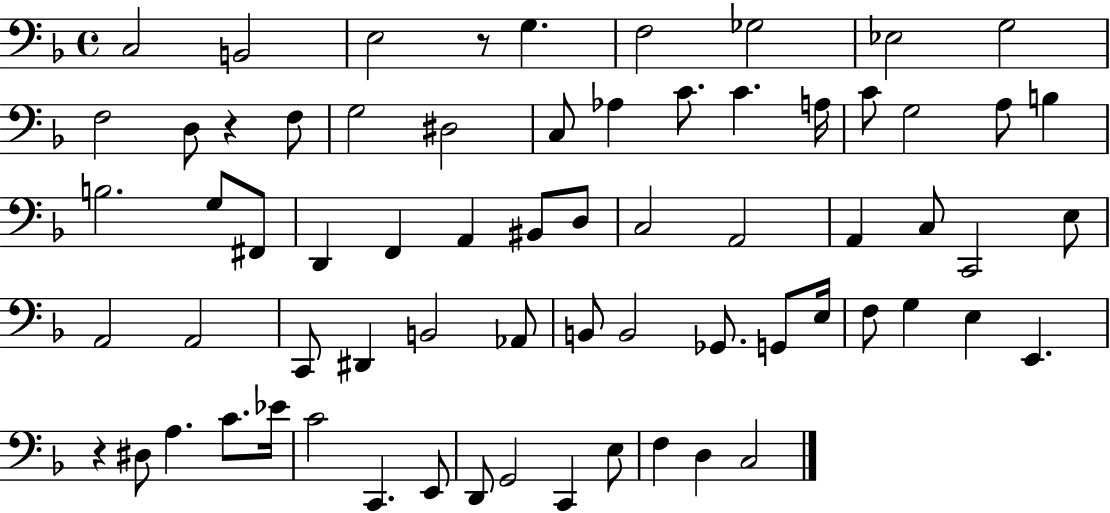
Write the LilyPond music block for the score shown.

{
  \clef bass
  \time 4/4
  \defaultTimeSignature
  \key f \major
  c2 b,2 | e2 r8 g4. | f2 ges2 | ees2 g2 | \break f2 d8 r4 f8 | g2 dis2 | c8 aes4 c'8. c'4. a16 | c'8 g2 a8 b4 | \break b2. g8 fis,8 | d,4 f,4 a,4 bis,8 d8 | c2 a,2 | a,4 c8 c,2 e8 | \break a,2 a,2 | c,8 dis,4 b,2 aes,8 | b,8 b,2 ges,8. g,8 e16 | f8 g4 e4 e,4. | \break r4 dis8 a4. c'8. ees'16 | c'2 c,4. e,8 | d,8 g,2 c,4 e8 | f4 d4 c2 | \break \bar "|."
}